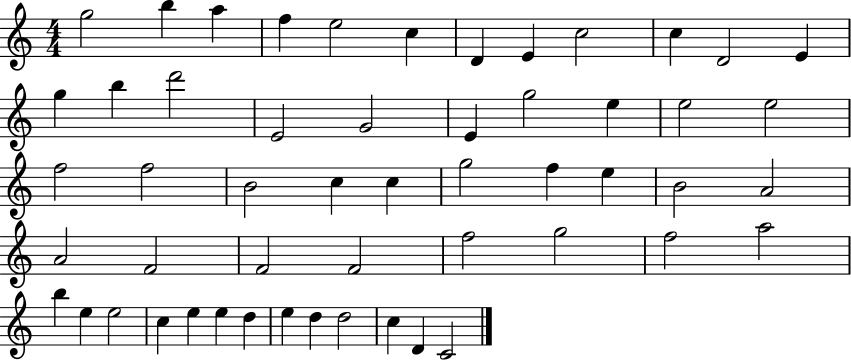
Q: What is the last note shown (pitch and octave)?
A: C4